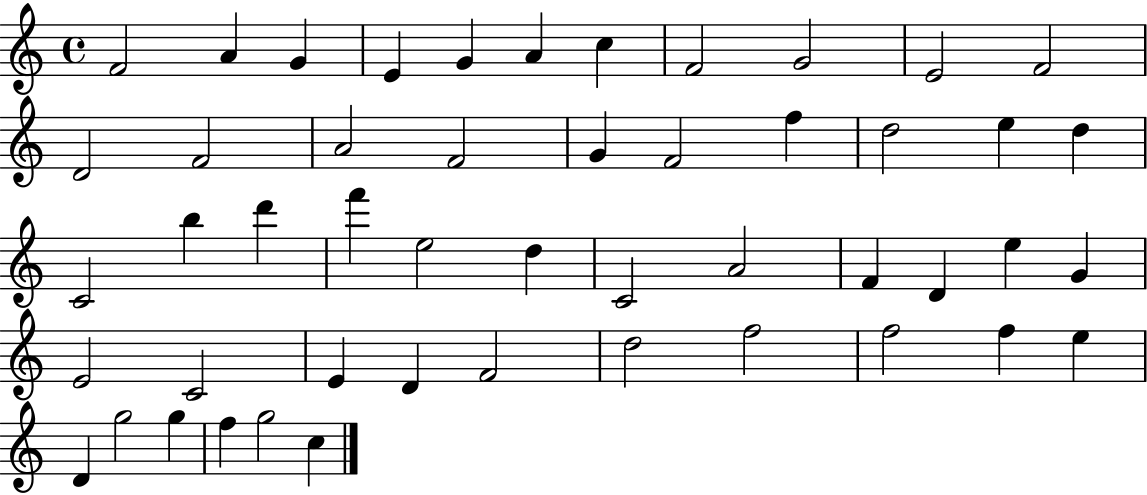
{
  \clef treble
  \time 4/4
  \defaultTimeSignature
  \key c \major
  f'2 a'4 g'4 | e'4 g'4 a'4 c''4 | f'2 g'2 | e'2 f'2 | \break d'2 f'2 | a'2 f'2 | g'4 f'2 f''4 | d''2 e''4 d''4 | \break c'2 b''4 d'''4 | f'''4 e''2 d''4 | c'2 a'2 | f'4 d'4 e''4 g'4 | \break e'2 c'2 | e'4 d'4 f'2 | d''2 f''2 | f''2 f''4 e''4 | \break d'4 g''2 g''4 | f''4 g''2 c''4 | \bar "|."
}